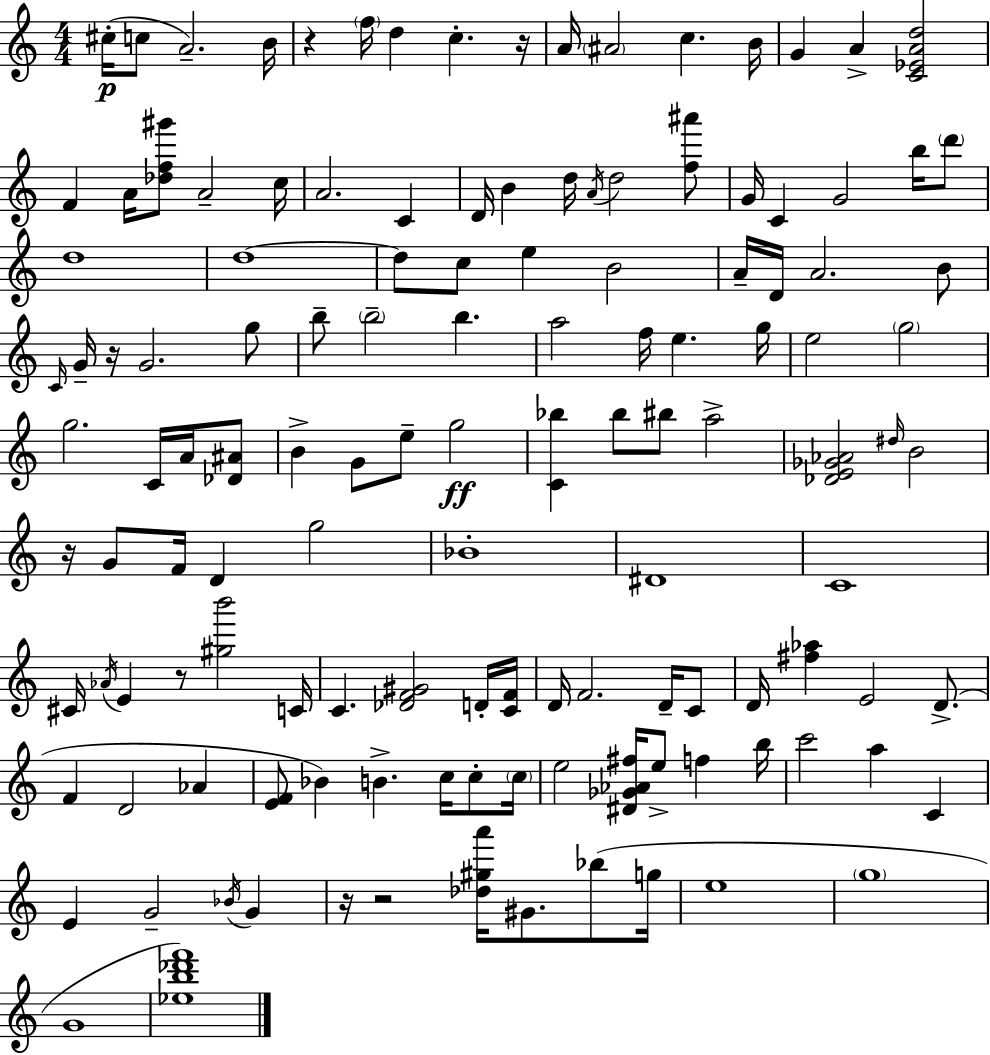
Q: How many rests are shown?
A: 7